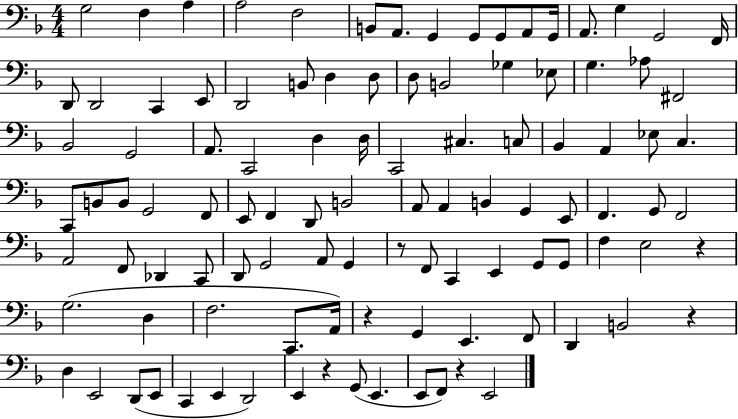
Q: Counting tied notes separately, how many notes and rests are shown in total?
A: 105